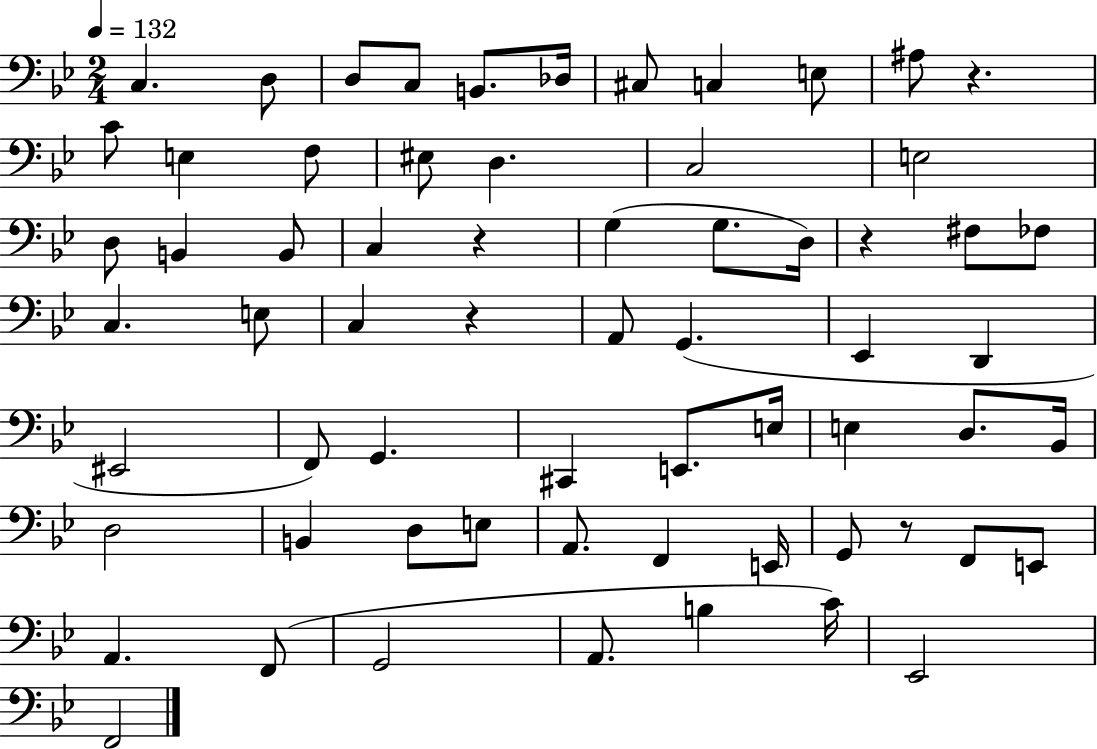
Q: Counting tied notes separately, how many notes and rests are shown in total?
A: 65